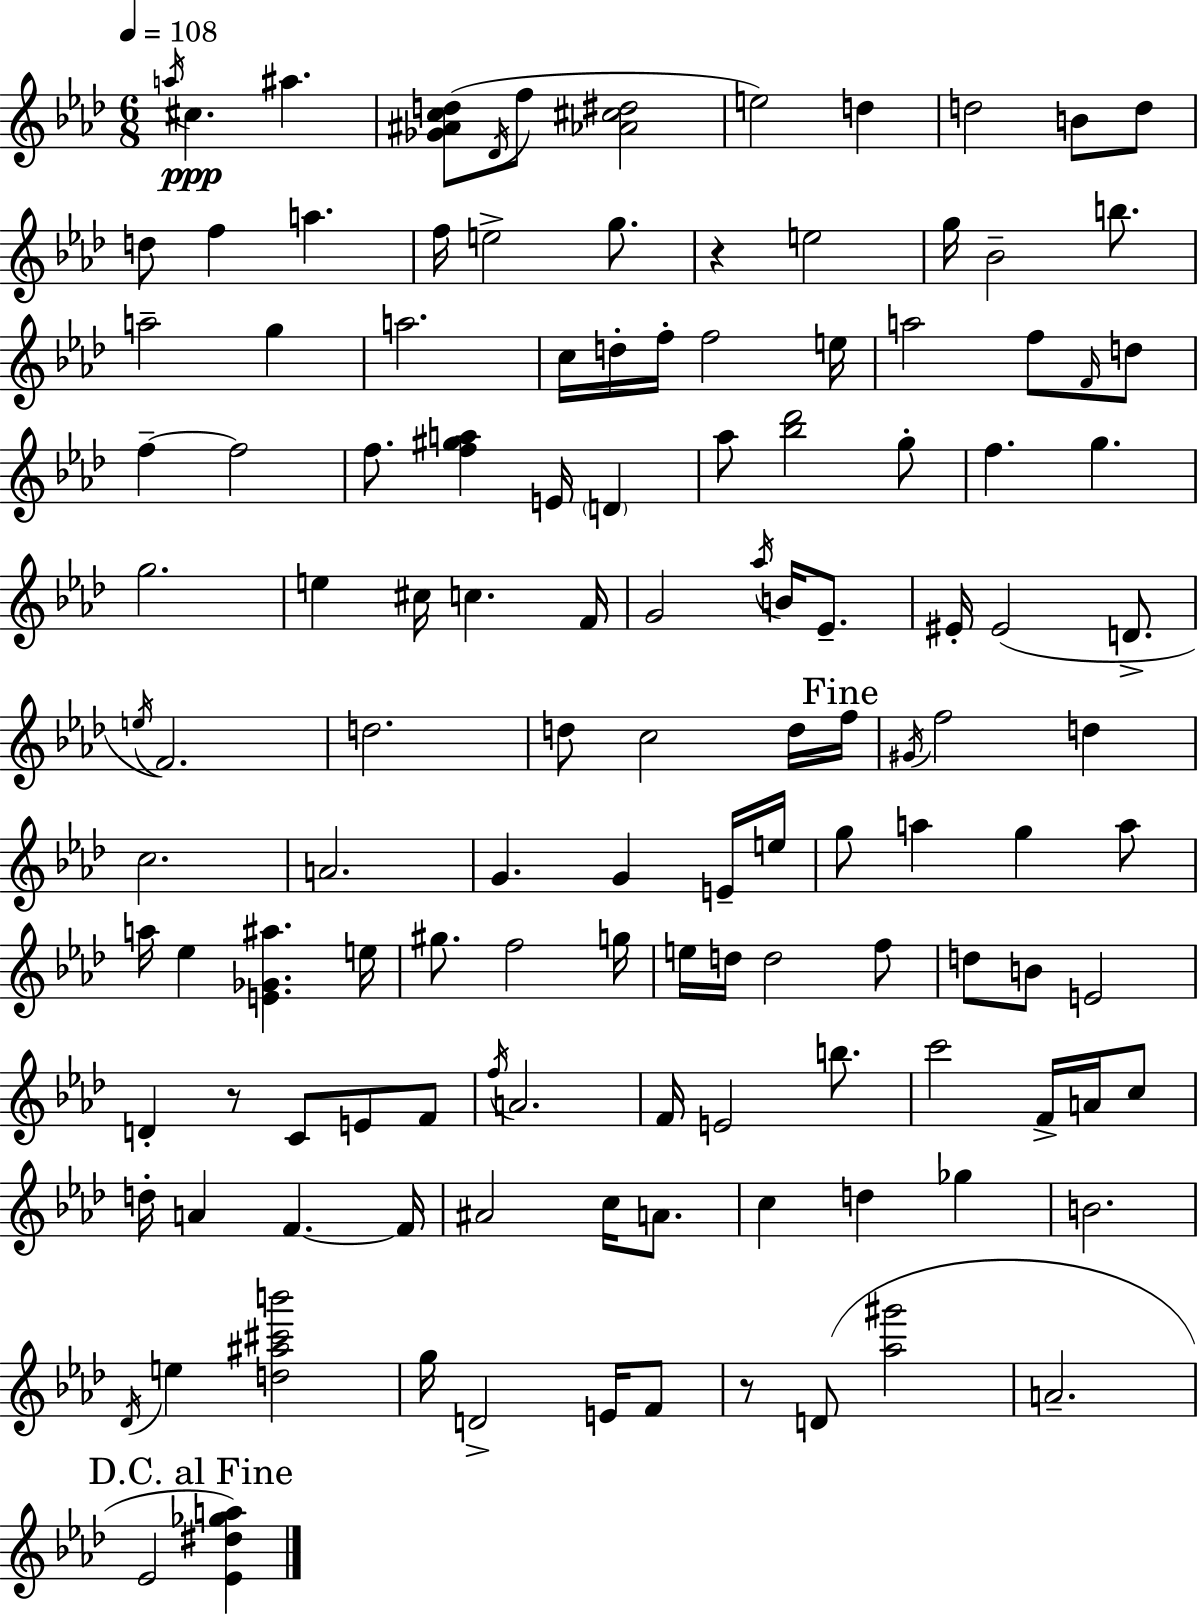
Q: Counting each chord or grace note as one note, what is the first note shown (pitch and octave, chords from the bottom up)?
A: A5